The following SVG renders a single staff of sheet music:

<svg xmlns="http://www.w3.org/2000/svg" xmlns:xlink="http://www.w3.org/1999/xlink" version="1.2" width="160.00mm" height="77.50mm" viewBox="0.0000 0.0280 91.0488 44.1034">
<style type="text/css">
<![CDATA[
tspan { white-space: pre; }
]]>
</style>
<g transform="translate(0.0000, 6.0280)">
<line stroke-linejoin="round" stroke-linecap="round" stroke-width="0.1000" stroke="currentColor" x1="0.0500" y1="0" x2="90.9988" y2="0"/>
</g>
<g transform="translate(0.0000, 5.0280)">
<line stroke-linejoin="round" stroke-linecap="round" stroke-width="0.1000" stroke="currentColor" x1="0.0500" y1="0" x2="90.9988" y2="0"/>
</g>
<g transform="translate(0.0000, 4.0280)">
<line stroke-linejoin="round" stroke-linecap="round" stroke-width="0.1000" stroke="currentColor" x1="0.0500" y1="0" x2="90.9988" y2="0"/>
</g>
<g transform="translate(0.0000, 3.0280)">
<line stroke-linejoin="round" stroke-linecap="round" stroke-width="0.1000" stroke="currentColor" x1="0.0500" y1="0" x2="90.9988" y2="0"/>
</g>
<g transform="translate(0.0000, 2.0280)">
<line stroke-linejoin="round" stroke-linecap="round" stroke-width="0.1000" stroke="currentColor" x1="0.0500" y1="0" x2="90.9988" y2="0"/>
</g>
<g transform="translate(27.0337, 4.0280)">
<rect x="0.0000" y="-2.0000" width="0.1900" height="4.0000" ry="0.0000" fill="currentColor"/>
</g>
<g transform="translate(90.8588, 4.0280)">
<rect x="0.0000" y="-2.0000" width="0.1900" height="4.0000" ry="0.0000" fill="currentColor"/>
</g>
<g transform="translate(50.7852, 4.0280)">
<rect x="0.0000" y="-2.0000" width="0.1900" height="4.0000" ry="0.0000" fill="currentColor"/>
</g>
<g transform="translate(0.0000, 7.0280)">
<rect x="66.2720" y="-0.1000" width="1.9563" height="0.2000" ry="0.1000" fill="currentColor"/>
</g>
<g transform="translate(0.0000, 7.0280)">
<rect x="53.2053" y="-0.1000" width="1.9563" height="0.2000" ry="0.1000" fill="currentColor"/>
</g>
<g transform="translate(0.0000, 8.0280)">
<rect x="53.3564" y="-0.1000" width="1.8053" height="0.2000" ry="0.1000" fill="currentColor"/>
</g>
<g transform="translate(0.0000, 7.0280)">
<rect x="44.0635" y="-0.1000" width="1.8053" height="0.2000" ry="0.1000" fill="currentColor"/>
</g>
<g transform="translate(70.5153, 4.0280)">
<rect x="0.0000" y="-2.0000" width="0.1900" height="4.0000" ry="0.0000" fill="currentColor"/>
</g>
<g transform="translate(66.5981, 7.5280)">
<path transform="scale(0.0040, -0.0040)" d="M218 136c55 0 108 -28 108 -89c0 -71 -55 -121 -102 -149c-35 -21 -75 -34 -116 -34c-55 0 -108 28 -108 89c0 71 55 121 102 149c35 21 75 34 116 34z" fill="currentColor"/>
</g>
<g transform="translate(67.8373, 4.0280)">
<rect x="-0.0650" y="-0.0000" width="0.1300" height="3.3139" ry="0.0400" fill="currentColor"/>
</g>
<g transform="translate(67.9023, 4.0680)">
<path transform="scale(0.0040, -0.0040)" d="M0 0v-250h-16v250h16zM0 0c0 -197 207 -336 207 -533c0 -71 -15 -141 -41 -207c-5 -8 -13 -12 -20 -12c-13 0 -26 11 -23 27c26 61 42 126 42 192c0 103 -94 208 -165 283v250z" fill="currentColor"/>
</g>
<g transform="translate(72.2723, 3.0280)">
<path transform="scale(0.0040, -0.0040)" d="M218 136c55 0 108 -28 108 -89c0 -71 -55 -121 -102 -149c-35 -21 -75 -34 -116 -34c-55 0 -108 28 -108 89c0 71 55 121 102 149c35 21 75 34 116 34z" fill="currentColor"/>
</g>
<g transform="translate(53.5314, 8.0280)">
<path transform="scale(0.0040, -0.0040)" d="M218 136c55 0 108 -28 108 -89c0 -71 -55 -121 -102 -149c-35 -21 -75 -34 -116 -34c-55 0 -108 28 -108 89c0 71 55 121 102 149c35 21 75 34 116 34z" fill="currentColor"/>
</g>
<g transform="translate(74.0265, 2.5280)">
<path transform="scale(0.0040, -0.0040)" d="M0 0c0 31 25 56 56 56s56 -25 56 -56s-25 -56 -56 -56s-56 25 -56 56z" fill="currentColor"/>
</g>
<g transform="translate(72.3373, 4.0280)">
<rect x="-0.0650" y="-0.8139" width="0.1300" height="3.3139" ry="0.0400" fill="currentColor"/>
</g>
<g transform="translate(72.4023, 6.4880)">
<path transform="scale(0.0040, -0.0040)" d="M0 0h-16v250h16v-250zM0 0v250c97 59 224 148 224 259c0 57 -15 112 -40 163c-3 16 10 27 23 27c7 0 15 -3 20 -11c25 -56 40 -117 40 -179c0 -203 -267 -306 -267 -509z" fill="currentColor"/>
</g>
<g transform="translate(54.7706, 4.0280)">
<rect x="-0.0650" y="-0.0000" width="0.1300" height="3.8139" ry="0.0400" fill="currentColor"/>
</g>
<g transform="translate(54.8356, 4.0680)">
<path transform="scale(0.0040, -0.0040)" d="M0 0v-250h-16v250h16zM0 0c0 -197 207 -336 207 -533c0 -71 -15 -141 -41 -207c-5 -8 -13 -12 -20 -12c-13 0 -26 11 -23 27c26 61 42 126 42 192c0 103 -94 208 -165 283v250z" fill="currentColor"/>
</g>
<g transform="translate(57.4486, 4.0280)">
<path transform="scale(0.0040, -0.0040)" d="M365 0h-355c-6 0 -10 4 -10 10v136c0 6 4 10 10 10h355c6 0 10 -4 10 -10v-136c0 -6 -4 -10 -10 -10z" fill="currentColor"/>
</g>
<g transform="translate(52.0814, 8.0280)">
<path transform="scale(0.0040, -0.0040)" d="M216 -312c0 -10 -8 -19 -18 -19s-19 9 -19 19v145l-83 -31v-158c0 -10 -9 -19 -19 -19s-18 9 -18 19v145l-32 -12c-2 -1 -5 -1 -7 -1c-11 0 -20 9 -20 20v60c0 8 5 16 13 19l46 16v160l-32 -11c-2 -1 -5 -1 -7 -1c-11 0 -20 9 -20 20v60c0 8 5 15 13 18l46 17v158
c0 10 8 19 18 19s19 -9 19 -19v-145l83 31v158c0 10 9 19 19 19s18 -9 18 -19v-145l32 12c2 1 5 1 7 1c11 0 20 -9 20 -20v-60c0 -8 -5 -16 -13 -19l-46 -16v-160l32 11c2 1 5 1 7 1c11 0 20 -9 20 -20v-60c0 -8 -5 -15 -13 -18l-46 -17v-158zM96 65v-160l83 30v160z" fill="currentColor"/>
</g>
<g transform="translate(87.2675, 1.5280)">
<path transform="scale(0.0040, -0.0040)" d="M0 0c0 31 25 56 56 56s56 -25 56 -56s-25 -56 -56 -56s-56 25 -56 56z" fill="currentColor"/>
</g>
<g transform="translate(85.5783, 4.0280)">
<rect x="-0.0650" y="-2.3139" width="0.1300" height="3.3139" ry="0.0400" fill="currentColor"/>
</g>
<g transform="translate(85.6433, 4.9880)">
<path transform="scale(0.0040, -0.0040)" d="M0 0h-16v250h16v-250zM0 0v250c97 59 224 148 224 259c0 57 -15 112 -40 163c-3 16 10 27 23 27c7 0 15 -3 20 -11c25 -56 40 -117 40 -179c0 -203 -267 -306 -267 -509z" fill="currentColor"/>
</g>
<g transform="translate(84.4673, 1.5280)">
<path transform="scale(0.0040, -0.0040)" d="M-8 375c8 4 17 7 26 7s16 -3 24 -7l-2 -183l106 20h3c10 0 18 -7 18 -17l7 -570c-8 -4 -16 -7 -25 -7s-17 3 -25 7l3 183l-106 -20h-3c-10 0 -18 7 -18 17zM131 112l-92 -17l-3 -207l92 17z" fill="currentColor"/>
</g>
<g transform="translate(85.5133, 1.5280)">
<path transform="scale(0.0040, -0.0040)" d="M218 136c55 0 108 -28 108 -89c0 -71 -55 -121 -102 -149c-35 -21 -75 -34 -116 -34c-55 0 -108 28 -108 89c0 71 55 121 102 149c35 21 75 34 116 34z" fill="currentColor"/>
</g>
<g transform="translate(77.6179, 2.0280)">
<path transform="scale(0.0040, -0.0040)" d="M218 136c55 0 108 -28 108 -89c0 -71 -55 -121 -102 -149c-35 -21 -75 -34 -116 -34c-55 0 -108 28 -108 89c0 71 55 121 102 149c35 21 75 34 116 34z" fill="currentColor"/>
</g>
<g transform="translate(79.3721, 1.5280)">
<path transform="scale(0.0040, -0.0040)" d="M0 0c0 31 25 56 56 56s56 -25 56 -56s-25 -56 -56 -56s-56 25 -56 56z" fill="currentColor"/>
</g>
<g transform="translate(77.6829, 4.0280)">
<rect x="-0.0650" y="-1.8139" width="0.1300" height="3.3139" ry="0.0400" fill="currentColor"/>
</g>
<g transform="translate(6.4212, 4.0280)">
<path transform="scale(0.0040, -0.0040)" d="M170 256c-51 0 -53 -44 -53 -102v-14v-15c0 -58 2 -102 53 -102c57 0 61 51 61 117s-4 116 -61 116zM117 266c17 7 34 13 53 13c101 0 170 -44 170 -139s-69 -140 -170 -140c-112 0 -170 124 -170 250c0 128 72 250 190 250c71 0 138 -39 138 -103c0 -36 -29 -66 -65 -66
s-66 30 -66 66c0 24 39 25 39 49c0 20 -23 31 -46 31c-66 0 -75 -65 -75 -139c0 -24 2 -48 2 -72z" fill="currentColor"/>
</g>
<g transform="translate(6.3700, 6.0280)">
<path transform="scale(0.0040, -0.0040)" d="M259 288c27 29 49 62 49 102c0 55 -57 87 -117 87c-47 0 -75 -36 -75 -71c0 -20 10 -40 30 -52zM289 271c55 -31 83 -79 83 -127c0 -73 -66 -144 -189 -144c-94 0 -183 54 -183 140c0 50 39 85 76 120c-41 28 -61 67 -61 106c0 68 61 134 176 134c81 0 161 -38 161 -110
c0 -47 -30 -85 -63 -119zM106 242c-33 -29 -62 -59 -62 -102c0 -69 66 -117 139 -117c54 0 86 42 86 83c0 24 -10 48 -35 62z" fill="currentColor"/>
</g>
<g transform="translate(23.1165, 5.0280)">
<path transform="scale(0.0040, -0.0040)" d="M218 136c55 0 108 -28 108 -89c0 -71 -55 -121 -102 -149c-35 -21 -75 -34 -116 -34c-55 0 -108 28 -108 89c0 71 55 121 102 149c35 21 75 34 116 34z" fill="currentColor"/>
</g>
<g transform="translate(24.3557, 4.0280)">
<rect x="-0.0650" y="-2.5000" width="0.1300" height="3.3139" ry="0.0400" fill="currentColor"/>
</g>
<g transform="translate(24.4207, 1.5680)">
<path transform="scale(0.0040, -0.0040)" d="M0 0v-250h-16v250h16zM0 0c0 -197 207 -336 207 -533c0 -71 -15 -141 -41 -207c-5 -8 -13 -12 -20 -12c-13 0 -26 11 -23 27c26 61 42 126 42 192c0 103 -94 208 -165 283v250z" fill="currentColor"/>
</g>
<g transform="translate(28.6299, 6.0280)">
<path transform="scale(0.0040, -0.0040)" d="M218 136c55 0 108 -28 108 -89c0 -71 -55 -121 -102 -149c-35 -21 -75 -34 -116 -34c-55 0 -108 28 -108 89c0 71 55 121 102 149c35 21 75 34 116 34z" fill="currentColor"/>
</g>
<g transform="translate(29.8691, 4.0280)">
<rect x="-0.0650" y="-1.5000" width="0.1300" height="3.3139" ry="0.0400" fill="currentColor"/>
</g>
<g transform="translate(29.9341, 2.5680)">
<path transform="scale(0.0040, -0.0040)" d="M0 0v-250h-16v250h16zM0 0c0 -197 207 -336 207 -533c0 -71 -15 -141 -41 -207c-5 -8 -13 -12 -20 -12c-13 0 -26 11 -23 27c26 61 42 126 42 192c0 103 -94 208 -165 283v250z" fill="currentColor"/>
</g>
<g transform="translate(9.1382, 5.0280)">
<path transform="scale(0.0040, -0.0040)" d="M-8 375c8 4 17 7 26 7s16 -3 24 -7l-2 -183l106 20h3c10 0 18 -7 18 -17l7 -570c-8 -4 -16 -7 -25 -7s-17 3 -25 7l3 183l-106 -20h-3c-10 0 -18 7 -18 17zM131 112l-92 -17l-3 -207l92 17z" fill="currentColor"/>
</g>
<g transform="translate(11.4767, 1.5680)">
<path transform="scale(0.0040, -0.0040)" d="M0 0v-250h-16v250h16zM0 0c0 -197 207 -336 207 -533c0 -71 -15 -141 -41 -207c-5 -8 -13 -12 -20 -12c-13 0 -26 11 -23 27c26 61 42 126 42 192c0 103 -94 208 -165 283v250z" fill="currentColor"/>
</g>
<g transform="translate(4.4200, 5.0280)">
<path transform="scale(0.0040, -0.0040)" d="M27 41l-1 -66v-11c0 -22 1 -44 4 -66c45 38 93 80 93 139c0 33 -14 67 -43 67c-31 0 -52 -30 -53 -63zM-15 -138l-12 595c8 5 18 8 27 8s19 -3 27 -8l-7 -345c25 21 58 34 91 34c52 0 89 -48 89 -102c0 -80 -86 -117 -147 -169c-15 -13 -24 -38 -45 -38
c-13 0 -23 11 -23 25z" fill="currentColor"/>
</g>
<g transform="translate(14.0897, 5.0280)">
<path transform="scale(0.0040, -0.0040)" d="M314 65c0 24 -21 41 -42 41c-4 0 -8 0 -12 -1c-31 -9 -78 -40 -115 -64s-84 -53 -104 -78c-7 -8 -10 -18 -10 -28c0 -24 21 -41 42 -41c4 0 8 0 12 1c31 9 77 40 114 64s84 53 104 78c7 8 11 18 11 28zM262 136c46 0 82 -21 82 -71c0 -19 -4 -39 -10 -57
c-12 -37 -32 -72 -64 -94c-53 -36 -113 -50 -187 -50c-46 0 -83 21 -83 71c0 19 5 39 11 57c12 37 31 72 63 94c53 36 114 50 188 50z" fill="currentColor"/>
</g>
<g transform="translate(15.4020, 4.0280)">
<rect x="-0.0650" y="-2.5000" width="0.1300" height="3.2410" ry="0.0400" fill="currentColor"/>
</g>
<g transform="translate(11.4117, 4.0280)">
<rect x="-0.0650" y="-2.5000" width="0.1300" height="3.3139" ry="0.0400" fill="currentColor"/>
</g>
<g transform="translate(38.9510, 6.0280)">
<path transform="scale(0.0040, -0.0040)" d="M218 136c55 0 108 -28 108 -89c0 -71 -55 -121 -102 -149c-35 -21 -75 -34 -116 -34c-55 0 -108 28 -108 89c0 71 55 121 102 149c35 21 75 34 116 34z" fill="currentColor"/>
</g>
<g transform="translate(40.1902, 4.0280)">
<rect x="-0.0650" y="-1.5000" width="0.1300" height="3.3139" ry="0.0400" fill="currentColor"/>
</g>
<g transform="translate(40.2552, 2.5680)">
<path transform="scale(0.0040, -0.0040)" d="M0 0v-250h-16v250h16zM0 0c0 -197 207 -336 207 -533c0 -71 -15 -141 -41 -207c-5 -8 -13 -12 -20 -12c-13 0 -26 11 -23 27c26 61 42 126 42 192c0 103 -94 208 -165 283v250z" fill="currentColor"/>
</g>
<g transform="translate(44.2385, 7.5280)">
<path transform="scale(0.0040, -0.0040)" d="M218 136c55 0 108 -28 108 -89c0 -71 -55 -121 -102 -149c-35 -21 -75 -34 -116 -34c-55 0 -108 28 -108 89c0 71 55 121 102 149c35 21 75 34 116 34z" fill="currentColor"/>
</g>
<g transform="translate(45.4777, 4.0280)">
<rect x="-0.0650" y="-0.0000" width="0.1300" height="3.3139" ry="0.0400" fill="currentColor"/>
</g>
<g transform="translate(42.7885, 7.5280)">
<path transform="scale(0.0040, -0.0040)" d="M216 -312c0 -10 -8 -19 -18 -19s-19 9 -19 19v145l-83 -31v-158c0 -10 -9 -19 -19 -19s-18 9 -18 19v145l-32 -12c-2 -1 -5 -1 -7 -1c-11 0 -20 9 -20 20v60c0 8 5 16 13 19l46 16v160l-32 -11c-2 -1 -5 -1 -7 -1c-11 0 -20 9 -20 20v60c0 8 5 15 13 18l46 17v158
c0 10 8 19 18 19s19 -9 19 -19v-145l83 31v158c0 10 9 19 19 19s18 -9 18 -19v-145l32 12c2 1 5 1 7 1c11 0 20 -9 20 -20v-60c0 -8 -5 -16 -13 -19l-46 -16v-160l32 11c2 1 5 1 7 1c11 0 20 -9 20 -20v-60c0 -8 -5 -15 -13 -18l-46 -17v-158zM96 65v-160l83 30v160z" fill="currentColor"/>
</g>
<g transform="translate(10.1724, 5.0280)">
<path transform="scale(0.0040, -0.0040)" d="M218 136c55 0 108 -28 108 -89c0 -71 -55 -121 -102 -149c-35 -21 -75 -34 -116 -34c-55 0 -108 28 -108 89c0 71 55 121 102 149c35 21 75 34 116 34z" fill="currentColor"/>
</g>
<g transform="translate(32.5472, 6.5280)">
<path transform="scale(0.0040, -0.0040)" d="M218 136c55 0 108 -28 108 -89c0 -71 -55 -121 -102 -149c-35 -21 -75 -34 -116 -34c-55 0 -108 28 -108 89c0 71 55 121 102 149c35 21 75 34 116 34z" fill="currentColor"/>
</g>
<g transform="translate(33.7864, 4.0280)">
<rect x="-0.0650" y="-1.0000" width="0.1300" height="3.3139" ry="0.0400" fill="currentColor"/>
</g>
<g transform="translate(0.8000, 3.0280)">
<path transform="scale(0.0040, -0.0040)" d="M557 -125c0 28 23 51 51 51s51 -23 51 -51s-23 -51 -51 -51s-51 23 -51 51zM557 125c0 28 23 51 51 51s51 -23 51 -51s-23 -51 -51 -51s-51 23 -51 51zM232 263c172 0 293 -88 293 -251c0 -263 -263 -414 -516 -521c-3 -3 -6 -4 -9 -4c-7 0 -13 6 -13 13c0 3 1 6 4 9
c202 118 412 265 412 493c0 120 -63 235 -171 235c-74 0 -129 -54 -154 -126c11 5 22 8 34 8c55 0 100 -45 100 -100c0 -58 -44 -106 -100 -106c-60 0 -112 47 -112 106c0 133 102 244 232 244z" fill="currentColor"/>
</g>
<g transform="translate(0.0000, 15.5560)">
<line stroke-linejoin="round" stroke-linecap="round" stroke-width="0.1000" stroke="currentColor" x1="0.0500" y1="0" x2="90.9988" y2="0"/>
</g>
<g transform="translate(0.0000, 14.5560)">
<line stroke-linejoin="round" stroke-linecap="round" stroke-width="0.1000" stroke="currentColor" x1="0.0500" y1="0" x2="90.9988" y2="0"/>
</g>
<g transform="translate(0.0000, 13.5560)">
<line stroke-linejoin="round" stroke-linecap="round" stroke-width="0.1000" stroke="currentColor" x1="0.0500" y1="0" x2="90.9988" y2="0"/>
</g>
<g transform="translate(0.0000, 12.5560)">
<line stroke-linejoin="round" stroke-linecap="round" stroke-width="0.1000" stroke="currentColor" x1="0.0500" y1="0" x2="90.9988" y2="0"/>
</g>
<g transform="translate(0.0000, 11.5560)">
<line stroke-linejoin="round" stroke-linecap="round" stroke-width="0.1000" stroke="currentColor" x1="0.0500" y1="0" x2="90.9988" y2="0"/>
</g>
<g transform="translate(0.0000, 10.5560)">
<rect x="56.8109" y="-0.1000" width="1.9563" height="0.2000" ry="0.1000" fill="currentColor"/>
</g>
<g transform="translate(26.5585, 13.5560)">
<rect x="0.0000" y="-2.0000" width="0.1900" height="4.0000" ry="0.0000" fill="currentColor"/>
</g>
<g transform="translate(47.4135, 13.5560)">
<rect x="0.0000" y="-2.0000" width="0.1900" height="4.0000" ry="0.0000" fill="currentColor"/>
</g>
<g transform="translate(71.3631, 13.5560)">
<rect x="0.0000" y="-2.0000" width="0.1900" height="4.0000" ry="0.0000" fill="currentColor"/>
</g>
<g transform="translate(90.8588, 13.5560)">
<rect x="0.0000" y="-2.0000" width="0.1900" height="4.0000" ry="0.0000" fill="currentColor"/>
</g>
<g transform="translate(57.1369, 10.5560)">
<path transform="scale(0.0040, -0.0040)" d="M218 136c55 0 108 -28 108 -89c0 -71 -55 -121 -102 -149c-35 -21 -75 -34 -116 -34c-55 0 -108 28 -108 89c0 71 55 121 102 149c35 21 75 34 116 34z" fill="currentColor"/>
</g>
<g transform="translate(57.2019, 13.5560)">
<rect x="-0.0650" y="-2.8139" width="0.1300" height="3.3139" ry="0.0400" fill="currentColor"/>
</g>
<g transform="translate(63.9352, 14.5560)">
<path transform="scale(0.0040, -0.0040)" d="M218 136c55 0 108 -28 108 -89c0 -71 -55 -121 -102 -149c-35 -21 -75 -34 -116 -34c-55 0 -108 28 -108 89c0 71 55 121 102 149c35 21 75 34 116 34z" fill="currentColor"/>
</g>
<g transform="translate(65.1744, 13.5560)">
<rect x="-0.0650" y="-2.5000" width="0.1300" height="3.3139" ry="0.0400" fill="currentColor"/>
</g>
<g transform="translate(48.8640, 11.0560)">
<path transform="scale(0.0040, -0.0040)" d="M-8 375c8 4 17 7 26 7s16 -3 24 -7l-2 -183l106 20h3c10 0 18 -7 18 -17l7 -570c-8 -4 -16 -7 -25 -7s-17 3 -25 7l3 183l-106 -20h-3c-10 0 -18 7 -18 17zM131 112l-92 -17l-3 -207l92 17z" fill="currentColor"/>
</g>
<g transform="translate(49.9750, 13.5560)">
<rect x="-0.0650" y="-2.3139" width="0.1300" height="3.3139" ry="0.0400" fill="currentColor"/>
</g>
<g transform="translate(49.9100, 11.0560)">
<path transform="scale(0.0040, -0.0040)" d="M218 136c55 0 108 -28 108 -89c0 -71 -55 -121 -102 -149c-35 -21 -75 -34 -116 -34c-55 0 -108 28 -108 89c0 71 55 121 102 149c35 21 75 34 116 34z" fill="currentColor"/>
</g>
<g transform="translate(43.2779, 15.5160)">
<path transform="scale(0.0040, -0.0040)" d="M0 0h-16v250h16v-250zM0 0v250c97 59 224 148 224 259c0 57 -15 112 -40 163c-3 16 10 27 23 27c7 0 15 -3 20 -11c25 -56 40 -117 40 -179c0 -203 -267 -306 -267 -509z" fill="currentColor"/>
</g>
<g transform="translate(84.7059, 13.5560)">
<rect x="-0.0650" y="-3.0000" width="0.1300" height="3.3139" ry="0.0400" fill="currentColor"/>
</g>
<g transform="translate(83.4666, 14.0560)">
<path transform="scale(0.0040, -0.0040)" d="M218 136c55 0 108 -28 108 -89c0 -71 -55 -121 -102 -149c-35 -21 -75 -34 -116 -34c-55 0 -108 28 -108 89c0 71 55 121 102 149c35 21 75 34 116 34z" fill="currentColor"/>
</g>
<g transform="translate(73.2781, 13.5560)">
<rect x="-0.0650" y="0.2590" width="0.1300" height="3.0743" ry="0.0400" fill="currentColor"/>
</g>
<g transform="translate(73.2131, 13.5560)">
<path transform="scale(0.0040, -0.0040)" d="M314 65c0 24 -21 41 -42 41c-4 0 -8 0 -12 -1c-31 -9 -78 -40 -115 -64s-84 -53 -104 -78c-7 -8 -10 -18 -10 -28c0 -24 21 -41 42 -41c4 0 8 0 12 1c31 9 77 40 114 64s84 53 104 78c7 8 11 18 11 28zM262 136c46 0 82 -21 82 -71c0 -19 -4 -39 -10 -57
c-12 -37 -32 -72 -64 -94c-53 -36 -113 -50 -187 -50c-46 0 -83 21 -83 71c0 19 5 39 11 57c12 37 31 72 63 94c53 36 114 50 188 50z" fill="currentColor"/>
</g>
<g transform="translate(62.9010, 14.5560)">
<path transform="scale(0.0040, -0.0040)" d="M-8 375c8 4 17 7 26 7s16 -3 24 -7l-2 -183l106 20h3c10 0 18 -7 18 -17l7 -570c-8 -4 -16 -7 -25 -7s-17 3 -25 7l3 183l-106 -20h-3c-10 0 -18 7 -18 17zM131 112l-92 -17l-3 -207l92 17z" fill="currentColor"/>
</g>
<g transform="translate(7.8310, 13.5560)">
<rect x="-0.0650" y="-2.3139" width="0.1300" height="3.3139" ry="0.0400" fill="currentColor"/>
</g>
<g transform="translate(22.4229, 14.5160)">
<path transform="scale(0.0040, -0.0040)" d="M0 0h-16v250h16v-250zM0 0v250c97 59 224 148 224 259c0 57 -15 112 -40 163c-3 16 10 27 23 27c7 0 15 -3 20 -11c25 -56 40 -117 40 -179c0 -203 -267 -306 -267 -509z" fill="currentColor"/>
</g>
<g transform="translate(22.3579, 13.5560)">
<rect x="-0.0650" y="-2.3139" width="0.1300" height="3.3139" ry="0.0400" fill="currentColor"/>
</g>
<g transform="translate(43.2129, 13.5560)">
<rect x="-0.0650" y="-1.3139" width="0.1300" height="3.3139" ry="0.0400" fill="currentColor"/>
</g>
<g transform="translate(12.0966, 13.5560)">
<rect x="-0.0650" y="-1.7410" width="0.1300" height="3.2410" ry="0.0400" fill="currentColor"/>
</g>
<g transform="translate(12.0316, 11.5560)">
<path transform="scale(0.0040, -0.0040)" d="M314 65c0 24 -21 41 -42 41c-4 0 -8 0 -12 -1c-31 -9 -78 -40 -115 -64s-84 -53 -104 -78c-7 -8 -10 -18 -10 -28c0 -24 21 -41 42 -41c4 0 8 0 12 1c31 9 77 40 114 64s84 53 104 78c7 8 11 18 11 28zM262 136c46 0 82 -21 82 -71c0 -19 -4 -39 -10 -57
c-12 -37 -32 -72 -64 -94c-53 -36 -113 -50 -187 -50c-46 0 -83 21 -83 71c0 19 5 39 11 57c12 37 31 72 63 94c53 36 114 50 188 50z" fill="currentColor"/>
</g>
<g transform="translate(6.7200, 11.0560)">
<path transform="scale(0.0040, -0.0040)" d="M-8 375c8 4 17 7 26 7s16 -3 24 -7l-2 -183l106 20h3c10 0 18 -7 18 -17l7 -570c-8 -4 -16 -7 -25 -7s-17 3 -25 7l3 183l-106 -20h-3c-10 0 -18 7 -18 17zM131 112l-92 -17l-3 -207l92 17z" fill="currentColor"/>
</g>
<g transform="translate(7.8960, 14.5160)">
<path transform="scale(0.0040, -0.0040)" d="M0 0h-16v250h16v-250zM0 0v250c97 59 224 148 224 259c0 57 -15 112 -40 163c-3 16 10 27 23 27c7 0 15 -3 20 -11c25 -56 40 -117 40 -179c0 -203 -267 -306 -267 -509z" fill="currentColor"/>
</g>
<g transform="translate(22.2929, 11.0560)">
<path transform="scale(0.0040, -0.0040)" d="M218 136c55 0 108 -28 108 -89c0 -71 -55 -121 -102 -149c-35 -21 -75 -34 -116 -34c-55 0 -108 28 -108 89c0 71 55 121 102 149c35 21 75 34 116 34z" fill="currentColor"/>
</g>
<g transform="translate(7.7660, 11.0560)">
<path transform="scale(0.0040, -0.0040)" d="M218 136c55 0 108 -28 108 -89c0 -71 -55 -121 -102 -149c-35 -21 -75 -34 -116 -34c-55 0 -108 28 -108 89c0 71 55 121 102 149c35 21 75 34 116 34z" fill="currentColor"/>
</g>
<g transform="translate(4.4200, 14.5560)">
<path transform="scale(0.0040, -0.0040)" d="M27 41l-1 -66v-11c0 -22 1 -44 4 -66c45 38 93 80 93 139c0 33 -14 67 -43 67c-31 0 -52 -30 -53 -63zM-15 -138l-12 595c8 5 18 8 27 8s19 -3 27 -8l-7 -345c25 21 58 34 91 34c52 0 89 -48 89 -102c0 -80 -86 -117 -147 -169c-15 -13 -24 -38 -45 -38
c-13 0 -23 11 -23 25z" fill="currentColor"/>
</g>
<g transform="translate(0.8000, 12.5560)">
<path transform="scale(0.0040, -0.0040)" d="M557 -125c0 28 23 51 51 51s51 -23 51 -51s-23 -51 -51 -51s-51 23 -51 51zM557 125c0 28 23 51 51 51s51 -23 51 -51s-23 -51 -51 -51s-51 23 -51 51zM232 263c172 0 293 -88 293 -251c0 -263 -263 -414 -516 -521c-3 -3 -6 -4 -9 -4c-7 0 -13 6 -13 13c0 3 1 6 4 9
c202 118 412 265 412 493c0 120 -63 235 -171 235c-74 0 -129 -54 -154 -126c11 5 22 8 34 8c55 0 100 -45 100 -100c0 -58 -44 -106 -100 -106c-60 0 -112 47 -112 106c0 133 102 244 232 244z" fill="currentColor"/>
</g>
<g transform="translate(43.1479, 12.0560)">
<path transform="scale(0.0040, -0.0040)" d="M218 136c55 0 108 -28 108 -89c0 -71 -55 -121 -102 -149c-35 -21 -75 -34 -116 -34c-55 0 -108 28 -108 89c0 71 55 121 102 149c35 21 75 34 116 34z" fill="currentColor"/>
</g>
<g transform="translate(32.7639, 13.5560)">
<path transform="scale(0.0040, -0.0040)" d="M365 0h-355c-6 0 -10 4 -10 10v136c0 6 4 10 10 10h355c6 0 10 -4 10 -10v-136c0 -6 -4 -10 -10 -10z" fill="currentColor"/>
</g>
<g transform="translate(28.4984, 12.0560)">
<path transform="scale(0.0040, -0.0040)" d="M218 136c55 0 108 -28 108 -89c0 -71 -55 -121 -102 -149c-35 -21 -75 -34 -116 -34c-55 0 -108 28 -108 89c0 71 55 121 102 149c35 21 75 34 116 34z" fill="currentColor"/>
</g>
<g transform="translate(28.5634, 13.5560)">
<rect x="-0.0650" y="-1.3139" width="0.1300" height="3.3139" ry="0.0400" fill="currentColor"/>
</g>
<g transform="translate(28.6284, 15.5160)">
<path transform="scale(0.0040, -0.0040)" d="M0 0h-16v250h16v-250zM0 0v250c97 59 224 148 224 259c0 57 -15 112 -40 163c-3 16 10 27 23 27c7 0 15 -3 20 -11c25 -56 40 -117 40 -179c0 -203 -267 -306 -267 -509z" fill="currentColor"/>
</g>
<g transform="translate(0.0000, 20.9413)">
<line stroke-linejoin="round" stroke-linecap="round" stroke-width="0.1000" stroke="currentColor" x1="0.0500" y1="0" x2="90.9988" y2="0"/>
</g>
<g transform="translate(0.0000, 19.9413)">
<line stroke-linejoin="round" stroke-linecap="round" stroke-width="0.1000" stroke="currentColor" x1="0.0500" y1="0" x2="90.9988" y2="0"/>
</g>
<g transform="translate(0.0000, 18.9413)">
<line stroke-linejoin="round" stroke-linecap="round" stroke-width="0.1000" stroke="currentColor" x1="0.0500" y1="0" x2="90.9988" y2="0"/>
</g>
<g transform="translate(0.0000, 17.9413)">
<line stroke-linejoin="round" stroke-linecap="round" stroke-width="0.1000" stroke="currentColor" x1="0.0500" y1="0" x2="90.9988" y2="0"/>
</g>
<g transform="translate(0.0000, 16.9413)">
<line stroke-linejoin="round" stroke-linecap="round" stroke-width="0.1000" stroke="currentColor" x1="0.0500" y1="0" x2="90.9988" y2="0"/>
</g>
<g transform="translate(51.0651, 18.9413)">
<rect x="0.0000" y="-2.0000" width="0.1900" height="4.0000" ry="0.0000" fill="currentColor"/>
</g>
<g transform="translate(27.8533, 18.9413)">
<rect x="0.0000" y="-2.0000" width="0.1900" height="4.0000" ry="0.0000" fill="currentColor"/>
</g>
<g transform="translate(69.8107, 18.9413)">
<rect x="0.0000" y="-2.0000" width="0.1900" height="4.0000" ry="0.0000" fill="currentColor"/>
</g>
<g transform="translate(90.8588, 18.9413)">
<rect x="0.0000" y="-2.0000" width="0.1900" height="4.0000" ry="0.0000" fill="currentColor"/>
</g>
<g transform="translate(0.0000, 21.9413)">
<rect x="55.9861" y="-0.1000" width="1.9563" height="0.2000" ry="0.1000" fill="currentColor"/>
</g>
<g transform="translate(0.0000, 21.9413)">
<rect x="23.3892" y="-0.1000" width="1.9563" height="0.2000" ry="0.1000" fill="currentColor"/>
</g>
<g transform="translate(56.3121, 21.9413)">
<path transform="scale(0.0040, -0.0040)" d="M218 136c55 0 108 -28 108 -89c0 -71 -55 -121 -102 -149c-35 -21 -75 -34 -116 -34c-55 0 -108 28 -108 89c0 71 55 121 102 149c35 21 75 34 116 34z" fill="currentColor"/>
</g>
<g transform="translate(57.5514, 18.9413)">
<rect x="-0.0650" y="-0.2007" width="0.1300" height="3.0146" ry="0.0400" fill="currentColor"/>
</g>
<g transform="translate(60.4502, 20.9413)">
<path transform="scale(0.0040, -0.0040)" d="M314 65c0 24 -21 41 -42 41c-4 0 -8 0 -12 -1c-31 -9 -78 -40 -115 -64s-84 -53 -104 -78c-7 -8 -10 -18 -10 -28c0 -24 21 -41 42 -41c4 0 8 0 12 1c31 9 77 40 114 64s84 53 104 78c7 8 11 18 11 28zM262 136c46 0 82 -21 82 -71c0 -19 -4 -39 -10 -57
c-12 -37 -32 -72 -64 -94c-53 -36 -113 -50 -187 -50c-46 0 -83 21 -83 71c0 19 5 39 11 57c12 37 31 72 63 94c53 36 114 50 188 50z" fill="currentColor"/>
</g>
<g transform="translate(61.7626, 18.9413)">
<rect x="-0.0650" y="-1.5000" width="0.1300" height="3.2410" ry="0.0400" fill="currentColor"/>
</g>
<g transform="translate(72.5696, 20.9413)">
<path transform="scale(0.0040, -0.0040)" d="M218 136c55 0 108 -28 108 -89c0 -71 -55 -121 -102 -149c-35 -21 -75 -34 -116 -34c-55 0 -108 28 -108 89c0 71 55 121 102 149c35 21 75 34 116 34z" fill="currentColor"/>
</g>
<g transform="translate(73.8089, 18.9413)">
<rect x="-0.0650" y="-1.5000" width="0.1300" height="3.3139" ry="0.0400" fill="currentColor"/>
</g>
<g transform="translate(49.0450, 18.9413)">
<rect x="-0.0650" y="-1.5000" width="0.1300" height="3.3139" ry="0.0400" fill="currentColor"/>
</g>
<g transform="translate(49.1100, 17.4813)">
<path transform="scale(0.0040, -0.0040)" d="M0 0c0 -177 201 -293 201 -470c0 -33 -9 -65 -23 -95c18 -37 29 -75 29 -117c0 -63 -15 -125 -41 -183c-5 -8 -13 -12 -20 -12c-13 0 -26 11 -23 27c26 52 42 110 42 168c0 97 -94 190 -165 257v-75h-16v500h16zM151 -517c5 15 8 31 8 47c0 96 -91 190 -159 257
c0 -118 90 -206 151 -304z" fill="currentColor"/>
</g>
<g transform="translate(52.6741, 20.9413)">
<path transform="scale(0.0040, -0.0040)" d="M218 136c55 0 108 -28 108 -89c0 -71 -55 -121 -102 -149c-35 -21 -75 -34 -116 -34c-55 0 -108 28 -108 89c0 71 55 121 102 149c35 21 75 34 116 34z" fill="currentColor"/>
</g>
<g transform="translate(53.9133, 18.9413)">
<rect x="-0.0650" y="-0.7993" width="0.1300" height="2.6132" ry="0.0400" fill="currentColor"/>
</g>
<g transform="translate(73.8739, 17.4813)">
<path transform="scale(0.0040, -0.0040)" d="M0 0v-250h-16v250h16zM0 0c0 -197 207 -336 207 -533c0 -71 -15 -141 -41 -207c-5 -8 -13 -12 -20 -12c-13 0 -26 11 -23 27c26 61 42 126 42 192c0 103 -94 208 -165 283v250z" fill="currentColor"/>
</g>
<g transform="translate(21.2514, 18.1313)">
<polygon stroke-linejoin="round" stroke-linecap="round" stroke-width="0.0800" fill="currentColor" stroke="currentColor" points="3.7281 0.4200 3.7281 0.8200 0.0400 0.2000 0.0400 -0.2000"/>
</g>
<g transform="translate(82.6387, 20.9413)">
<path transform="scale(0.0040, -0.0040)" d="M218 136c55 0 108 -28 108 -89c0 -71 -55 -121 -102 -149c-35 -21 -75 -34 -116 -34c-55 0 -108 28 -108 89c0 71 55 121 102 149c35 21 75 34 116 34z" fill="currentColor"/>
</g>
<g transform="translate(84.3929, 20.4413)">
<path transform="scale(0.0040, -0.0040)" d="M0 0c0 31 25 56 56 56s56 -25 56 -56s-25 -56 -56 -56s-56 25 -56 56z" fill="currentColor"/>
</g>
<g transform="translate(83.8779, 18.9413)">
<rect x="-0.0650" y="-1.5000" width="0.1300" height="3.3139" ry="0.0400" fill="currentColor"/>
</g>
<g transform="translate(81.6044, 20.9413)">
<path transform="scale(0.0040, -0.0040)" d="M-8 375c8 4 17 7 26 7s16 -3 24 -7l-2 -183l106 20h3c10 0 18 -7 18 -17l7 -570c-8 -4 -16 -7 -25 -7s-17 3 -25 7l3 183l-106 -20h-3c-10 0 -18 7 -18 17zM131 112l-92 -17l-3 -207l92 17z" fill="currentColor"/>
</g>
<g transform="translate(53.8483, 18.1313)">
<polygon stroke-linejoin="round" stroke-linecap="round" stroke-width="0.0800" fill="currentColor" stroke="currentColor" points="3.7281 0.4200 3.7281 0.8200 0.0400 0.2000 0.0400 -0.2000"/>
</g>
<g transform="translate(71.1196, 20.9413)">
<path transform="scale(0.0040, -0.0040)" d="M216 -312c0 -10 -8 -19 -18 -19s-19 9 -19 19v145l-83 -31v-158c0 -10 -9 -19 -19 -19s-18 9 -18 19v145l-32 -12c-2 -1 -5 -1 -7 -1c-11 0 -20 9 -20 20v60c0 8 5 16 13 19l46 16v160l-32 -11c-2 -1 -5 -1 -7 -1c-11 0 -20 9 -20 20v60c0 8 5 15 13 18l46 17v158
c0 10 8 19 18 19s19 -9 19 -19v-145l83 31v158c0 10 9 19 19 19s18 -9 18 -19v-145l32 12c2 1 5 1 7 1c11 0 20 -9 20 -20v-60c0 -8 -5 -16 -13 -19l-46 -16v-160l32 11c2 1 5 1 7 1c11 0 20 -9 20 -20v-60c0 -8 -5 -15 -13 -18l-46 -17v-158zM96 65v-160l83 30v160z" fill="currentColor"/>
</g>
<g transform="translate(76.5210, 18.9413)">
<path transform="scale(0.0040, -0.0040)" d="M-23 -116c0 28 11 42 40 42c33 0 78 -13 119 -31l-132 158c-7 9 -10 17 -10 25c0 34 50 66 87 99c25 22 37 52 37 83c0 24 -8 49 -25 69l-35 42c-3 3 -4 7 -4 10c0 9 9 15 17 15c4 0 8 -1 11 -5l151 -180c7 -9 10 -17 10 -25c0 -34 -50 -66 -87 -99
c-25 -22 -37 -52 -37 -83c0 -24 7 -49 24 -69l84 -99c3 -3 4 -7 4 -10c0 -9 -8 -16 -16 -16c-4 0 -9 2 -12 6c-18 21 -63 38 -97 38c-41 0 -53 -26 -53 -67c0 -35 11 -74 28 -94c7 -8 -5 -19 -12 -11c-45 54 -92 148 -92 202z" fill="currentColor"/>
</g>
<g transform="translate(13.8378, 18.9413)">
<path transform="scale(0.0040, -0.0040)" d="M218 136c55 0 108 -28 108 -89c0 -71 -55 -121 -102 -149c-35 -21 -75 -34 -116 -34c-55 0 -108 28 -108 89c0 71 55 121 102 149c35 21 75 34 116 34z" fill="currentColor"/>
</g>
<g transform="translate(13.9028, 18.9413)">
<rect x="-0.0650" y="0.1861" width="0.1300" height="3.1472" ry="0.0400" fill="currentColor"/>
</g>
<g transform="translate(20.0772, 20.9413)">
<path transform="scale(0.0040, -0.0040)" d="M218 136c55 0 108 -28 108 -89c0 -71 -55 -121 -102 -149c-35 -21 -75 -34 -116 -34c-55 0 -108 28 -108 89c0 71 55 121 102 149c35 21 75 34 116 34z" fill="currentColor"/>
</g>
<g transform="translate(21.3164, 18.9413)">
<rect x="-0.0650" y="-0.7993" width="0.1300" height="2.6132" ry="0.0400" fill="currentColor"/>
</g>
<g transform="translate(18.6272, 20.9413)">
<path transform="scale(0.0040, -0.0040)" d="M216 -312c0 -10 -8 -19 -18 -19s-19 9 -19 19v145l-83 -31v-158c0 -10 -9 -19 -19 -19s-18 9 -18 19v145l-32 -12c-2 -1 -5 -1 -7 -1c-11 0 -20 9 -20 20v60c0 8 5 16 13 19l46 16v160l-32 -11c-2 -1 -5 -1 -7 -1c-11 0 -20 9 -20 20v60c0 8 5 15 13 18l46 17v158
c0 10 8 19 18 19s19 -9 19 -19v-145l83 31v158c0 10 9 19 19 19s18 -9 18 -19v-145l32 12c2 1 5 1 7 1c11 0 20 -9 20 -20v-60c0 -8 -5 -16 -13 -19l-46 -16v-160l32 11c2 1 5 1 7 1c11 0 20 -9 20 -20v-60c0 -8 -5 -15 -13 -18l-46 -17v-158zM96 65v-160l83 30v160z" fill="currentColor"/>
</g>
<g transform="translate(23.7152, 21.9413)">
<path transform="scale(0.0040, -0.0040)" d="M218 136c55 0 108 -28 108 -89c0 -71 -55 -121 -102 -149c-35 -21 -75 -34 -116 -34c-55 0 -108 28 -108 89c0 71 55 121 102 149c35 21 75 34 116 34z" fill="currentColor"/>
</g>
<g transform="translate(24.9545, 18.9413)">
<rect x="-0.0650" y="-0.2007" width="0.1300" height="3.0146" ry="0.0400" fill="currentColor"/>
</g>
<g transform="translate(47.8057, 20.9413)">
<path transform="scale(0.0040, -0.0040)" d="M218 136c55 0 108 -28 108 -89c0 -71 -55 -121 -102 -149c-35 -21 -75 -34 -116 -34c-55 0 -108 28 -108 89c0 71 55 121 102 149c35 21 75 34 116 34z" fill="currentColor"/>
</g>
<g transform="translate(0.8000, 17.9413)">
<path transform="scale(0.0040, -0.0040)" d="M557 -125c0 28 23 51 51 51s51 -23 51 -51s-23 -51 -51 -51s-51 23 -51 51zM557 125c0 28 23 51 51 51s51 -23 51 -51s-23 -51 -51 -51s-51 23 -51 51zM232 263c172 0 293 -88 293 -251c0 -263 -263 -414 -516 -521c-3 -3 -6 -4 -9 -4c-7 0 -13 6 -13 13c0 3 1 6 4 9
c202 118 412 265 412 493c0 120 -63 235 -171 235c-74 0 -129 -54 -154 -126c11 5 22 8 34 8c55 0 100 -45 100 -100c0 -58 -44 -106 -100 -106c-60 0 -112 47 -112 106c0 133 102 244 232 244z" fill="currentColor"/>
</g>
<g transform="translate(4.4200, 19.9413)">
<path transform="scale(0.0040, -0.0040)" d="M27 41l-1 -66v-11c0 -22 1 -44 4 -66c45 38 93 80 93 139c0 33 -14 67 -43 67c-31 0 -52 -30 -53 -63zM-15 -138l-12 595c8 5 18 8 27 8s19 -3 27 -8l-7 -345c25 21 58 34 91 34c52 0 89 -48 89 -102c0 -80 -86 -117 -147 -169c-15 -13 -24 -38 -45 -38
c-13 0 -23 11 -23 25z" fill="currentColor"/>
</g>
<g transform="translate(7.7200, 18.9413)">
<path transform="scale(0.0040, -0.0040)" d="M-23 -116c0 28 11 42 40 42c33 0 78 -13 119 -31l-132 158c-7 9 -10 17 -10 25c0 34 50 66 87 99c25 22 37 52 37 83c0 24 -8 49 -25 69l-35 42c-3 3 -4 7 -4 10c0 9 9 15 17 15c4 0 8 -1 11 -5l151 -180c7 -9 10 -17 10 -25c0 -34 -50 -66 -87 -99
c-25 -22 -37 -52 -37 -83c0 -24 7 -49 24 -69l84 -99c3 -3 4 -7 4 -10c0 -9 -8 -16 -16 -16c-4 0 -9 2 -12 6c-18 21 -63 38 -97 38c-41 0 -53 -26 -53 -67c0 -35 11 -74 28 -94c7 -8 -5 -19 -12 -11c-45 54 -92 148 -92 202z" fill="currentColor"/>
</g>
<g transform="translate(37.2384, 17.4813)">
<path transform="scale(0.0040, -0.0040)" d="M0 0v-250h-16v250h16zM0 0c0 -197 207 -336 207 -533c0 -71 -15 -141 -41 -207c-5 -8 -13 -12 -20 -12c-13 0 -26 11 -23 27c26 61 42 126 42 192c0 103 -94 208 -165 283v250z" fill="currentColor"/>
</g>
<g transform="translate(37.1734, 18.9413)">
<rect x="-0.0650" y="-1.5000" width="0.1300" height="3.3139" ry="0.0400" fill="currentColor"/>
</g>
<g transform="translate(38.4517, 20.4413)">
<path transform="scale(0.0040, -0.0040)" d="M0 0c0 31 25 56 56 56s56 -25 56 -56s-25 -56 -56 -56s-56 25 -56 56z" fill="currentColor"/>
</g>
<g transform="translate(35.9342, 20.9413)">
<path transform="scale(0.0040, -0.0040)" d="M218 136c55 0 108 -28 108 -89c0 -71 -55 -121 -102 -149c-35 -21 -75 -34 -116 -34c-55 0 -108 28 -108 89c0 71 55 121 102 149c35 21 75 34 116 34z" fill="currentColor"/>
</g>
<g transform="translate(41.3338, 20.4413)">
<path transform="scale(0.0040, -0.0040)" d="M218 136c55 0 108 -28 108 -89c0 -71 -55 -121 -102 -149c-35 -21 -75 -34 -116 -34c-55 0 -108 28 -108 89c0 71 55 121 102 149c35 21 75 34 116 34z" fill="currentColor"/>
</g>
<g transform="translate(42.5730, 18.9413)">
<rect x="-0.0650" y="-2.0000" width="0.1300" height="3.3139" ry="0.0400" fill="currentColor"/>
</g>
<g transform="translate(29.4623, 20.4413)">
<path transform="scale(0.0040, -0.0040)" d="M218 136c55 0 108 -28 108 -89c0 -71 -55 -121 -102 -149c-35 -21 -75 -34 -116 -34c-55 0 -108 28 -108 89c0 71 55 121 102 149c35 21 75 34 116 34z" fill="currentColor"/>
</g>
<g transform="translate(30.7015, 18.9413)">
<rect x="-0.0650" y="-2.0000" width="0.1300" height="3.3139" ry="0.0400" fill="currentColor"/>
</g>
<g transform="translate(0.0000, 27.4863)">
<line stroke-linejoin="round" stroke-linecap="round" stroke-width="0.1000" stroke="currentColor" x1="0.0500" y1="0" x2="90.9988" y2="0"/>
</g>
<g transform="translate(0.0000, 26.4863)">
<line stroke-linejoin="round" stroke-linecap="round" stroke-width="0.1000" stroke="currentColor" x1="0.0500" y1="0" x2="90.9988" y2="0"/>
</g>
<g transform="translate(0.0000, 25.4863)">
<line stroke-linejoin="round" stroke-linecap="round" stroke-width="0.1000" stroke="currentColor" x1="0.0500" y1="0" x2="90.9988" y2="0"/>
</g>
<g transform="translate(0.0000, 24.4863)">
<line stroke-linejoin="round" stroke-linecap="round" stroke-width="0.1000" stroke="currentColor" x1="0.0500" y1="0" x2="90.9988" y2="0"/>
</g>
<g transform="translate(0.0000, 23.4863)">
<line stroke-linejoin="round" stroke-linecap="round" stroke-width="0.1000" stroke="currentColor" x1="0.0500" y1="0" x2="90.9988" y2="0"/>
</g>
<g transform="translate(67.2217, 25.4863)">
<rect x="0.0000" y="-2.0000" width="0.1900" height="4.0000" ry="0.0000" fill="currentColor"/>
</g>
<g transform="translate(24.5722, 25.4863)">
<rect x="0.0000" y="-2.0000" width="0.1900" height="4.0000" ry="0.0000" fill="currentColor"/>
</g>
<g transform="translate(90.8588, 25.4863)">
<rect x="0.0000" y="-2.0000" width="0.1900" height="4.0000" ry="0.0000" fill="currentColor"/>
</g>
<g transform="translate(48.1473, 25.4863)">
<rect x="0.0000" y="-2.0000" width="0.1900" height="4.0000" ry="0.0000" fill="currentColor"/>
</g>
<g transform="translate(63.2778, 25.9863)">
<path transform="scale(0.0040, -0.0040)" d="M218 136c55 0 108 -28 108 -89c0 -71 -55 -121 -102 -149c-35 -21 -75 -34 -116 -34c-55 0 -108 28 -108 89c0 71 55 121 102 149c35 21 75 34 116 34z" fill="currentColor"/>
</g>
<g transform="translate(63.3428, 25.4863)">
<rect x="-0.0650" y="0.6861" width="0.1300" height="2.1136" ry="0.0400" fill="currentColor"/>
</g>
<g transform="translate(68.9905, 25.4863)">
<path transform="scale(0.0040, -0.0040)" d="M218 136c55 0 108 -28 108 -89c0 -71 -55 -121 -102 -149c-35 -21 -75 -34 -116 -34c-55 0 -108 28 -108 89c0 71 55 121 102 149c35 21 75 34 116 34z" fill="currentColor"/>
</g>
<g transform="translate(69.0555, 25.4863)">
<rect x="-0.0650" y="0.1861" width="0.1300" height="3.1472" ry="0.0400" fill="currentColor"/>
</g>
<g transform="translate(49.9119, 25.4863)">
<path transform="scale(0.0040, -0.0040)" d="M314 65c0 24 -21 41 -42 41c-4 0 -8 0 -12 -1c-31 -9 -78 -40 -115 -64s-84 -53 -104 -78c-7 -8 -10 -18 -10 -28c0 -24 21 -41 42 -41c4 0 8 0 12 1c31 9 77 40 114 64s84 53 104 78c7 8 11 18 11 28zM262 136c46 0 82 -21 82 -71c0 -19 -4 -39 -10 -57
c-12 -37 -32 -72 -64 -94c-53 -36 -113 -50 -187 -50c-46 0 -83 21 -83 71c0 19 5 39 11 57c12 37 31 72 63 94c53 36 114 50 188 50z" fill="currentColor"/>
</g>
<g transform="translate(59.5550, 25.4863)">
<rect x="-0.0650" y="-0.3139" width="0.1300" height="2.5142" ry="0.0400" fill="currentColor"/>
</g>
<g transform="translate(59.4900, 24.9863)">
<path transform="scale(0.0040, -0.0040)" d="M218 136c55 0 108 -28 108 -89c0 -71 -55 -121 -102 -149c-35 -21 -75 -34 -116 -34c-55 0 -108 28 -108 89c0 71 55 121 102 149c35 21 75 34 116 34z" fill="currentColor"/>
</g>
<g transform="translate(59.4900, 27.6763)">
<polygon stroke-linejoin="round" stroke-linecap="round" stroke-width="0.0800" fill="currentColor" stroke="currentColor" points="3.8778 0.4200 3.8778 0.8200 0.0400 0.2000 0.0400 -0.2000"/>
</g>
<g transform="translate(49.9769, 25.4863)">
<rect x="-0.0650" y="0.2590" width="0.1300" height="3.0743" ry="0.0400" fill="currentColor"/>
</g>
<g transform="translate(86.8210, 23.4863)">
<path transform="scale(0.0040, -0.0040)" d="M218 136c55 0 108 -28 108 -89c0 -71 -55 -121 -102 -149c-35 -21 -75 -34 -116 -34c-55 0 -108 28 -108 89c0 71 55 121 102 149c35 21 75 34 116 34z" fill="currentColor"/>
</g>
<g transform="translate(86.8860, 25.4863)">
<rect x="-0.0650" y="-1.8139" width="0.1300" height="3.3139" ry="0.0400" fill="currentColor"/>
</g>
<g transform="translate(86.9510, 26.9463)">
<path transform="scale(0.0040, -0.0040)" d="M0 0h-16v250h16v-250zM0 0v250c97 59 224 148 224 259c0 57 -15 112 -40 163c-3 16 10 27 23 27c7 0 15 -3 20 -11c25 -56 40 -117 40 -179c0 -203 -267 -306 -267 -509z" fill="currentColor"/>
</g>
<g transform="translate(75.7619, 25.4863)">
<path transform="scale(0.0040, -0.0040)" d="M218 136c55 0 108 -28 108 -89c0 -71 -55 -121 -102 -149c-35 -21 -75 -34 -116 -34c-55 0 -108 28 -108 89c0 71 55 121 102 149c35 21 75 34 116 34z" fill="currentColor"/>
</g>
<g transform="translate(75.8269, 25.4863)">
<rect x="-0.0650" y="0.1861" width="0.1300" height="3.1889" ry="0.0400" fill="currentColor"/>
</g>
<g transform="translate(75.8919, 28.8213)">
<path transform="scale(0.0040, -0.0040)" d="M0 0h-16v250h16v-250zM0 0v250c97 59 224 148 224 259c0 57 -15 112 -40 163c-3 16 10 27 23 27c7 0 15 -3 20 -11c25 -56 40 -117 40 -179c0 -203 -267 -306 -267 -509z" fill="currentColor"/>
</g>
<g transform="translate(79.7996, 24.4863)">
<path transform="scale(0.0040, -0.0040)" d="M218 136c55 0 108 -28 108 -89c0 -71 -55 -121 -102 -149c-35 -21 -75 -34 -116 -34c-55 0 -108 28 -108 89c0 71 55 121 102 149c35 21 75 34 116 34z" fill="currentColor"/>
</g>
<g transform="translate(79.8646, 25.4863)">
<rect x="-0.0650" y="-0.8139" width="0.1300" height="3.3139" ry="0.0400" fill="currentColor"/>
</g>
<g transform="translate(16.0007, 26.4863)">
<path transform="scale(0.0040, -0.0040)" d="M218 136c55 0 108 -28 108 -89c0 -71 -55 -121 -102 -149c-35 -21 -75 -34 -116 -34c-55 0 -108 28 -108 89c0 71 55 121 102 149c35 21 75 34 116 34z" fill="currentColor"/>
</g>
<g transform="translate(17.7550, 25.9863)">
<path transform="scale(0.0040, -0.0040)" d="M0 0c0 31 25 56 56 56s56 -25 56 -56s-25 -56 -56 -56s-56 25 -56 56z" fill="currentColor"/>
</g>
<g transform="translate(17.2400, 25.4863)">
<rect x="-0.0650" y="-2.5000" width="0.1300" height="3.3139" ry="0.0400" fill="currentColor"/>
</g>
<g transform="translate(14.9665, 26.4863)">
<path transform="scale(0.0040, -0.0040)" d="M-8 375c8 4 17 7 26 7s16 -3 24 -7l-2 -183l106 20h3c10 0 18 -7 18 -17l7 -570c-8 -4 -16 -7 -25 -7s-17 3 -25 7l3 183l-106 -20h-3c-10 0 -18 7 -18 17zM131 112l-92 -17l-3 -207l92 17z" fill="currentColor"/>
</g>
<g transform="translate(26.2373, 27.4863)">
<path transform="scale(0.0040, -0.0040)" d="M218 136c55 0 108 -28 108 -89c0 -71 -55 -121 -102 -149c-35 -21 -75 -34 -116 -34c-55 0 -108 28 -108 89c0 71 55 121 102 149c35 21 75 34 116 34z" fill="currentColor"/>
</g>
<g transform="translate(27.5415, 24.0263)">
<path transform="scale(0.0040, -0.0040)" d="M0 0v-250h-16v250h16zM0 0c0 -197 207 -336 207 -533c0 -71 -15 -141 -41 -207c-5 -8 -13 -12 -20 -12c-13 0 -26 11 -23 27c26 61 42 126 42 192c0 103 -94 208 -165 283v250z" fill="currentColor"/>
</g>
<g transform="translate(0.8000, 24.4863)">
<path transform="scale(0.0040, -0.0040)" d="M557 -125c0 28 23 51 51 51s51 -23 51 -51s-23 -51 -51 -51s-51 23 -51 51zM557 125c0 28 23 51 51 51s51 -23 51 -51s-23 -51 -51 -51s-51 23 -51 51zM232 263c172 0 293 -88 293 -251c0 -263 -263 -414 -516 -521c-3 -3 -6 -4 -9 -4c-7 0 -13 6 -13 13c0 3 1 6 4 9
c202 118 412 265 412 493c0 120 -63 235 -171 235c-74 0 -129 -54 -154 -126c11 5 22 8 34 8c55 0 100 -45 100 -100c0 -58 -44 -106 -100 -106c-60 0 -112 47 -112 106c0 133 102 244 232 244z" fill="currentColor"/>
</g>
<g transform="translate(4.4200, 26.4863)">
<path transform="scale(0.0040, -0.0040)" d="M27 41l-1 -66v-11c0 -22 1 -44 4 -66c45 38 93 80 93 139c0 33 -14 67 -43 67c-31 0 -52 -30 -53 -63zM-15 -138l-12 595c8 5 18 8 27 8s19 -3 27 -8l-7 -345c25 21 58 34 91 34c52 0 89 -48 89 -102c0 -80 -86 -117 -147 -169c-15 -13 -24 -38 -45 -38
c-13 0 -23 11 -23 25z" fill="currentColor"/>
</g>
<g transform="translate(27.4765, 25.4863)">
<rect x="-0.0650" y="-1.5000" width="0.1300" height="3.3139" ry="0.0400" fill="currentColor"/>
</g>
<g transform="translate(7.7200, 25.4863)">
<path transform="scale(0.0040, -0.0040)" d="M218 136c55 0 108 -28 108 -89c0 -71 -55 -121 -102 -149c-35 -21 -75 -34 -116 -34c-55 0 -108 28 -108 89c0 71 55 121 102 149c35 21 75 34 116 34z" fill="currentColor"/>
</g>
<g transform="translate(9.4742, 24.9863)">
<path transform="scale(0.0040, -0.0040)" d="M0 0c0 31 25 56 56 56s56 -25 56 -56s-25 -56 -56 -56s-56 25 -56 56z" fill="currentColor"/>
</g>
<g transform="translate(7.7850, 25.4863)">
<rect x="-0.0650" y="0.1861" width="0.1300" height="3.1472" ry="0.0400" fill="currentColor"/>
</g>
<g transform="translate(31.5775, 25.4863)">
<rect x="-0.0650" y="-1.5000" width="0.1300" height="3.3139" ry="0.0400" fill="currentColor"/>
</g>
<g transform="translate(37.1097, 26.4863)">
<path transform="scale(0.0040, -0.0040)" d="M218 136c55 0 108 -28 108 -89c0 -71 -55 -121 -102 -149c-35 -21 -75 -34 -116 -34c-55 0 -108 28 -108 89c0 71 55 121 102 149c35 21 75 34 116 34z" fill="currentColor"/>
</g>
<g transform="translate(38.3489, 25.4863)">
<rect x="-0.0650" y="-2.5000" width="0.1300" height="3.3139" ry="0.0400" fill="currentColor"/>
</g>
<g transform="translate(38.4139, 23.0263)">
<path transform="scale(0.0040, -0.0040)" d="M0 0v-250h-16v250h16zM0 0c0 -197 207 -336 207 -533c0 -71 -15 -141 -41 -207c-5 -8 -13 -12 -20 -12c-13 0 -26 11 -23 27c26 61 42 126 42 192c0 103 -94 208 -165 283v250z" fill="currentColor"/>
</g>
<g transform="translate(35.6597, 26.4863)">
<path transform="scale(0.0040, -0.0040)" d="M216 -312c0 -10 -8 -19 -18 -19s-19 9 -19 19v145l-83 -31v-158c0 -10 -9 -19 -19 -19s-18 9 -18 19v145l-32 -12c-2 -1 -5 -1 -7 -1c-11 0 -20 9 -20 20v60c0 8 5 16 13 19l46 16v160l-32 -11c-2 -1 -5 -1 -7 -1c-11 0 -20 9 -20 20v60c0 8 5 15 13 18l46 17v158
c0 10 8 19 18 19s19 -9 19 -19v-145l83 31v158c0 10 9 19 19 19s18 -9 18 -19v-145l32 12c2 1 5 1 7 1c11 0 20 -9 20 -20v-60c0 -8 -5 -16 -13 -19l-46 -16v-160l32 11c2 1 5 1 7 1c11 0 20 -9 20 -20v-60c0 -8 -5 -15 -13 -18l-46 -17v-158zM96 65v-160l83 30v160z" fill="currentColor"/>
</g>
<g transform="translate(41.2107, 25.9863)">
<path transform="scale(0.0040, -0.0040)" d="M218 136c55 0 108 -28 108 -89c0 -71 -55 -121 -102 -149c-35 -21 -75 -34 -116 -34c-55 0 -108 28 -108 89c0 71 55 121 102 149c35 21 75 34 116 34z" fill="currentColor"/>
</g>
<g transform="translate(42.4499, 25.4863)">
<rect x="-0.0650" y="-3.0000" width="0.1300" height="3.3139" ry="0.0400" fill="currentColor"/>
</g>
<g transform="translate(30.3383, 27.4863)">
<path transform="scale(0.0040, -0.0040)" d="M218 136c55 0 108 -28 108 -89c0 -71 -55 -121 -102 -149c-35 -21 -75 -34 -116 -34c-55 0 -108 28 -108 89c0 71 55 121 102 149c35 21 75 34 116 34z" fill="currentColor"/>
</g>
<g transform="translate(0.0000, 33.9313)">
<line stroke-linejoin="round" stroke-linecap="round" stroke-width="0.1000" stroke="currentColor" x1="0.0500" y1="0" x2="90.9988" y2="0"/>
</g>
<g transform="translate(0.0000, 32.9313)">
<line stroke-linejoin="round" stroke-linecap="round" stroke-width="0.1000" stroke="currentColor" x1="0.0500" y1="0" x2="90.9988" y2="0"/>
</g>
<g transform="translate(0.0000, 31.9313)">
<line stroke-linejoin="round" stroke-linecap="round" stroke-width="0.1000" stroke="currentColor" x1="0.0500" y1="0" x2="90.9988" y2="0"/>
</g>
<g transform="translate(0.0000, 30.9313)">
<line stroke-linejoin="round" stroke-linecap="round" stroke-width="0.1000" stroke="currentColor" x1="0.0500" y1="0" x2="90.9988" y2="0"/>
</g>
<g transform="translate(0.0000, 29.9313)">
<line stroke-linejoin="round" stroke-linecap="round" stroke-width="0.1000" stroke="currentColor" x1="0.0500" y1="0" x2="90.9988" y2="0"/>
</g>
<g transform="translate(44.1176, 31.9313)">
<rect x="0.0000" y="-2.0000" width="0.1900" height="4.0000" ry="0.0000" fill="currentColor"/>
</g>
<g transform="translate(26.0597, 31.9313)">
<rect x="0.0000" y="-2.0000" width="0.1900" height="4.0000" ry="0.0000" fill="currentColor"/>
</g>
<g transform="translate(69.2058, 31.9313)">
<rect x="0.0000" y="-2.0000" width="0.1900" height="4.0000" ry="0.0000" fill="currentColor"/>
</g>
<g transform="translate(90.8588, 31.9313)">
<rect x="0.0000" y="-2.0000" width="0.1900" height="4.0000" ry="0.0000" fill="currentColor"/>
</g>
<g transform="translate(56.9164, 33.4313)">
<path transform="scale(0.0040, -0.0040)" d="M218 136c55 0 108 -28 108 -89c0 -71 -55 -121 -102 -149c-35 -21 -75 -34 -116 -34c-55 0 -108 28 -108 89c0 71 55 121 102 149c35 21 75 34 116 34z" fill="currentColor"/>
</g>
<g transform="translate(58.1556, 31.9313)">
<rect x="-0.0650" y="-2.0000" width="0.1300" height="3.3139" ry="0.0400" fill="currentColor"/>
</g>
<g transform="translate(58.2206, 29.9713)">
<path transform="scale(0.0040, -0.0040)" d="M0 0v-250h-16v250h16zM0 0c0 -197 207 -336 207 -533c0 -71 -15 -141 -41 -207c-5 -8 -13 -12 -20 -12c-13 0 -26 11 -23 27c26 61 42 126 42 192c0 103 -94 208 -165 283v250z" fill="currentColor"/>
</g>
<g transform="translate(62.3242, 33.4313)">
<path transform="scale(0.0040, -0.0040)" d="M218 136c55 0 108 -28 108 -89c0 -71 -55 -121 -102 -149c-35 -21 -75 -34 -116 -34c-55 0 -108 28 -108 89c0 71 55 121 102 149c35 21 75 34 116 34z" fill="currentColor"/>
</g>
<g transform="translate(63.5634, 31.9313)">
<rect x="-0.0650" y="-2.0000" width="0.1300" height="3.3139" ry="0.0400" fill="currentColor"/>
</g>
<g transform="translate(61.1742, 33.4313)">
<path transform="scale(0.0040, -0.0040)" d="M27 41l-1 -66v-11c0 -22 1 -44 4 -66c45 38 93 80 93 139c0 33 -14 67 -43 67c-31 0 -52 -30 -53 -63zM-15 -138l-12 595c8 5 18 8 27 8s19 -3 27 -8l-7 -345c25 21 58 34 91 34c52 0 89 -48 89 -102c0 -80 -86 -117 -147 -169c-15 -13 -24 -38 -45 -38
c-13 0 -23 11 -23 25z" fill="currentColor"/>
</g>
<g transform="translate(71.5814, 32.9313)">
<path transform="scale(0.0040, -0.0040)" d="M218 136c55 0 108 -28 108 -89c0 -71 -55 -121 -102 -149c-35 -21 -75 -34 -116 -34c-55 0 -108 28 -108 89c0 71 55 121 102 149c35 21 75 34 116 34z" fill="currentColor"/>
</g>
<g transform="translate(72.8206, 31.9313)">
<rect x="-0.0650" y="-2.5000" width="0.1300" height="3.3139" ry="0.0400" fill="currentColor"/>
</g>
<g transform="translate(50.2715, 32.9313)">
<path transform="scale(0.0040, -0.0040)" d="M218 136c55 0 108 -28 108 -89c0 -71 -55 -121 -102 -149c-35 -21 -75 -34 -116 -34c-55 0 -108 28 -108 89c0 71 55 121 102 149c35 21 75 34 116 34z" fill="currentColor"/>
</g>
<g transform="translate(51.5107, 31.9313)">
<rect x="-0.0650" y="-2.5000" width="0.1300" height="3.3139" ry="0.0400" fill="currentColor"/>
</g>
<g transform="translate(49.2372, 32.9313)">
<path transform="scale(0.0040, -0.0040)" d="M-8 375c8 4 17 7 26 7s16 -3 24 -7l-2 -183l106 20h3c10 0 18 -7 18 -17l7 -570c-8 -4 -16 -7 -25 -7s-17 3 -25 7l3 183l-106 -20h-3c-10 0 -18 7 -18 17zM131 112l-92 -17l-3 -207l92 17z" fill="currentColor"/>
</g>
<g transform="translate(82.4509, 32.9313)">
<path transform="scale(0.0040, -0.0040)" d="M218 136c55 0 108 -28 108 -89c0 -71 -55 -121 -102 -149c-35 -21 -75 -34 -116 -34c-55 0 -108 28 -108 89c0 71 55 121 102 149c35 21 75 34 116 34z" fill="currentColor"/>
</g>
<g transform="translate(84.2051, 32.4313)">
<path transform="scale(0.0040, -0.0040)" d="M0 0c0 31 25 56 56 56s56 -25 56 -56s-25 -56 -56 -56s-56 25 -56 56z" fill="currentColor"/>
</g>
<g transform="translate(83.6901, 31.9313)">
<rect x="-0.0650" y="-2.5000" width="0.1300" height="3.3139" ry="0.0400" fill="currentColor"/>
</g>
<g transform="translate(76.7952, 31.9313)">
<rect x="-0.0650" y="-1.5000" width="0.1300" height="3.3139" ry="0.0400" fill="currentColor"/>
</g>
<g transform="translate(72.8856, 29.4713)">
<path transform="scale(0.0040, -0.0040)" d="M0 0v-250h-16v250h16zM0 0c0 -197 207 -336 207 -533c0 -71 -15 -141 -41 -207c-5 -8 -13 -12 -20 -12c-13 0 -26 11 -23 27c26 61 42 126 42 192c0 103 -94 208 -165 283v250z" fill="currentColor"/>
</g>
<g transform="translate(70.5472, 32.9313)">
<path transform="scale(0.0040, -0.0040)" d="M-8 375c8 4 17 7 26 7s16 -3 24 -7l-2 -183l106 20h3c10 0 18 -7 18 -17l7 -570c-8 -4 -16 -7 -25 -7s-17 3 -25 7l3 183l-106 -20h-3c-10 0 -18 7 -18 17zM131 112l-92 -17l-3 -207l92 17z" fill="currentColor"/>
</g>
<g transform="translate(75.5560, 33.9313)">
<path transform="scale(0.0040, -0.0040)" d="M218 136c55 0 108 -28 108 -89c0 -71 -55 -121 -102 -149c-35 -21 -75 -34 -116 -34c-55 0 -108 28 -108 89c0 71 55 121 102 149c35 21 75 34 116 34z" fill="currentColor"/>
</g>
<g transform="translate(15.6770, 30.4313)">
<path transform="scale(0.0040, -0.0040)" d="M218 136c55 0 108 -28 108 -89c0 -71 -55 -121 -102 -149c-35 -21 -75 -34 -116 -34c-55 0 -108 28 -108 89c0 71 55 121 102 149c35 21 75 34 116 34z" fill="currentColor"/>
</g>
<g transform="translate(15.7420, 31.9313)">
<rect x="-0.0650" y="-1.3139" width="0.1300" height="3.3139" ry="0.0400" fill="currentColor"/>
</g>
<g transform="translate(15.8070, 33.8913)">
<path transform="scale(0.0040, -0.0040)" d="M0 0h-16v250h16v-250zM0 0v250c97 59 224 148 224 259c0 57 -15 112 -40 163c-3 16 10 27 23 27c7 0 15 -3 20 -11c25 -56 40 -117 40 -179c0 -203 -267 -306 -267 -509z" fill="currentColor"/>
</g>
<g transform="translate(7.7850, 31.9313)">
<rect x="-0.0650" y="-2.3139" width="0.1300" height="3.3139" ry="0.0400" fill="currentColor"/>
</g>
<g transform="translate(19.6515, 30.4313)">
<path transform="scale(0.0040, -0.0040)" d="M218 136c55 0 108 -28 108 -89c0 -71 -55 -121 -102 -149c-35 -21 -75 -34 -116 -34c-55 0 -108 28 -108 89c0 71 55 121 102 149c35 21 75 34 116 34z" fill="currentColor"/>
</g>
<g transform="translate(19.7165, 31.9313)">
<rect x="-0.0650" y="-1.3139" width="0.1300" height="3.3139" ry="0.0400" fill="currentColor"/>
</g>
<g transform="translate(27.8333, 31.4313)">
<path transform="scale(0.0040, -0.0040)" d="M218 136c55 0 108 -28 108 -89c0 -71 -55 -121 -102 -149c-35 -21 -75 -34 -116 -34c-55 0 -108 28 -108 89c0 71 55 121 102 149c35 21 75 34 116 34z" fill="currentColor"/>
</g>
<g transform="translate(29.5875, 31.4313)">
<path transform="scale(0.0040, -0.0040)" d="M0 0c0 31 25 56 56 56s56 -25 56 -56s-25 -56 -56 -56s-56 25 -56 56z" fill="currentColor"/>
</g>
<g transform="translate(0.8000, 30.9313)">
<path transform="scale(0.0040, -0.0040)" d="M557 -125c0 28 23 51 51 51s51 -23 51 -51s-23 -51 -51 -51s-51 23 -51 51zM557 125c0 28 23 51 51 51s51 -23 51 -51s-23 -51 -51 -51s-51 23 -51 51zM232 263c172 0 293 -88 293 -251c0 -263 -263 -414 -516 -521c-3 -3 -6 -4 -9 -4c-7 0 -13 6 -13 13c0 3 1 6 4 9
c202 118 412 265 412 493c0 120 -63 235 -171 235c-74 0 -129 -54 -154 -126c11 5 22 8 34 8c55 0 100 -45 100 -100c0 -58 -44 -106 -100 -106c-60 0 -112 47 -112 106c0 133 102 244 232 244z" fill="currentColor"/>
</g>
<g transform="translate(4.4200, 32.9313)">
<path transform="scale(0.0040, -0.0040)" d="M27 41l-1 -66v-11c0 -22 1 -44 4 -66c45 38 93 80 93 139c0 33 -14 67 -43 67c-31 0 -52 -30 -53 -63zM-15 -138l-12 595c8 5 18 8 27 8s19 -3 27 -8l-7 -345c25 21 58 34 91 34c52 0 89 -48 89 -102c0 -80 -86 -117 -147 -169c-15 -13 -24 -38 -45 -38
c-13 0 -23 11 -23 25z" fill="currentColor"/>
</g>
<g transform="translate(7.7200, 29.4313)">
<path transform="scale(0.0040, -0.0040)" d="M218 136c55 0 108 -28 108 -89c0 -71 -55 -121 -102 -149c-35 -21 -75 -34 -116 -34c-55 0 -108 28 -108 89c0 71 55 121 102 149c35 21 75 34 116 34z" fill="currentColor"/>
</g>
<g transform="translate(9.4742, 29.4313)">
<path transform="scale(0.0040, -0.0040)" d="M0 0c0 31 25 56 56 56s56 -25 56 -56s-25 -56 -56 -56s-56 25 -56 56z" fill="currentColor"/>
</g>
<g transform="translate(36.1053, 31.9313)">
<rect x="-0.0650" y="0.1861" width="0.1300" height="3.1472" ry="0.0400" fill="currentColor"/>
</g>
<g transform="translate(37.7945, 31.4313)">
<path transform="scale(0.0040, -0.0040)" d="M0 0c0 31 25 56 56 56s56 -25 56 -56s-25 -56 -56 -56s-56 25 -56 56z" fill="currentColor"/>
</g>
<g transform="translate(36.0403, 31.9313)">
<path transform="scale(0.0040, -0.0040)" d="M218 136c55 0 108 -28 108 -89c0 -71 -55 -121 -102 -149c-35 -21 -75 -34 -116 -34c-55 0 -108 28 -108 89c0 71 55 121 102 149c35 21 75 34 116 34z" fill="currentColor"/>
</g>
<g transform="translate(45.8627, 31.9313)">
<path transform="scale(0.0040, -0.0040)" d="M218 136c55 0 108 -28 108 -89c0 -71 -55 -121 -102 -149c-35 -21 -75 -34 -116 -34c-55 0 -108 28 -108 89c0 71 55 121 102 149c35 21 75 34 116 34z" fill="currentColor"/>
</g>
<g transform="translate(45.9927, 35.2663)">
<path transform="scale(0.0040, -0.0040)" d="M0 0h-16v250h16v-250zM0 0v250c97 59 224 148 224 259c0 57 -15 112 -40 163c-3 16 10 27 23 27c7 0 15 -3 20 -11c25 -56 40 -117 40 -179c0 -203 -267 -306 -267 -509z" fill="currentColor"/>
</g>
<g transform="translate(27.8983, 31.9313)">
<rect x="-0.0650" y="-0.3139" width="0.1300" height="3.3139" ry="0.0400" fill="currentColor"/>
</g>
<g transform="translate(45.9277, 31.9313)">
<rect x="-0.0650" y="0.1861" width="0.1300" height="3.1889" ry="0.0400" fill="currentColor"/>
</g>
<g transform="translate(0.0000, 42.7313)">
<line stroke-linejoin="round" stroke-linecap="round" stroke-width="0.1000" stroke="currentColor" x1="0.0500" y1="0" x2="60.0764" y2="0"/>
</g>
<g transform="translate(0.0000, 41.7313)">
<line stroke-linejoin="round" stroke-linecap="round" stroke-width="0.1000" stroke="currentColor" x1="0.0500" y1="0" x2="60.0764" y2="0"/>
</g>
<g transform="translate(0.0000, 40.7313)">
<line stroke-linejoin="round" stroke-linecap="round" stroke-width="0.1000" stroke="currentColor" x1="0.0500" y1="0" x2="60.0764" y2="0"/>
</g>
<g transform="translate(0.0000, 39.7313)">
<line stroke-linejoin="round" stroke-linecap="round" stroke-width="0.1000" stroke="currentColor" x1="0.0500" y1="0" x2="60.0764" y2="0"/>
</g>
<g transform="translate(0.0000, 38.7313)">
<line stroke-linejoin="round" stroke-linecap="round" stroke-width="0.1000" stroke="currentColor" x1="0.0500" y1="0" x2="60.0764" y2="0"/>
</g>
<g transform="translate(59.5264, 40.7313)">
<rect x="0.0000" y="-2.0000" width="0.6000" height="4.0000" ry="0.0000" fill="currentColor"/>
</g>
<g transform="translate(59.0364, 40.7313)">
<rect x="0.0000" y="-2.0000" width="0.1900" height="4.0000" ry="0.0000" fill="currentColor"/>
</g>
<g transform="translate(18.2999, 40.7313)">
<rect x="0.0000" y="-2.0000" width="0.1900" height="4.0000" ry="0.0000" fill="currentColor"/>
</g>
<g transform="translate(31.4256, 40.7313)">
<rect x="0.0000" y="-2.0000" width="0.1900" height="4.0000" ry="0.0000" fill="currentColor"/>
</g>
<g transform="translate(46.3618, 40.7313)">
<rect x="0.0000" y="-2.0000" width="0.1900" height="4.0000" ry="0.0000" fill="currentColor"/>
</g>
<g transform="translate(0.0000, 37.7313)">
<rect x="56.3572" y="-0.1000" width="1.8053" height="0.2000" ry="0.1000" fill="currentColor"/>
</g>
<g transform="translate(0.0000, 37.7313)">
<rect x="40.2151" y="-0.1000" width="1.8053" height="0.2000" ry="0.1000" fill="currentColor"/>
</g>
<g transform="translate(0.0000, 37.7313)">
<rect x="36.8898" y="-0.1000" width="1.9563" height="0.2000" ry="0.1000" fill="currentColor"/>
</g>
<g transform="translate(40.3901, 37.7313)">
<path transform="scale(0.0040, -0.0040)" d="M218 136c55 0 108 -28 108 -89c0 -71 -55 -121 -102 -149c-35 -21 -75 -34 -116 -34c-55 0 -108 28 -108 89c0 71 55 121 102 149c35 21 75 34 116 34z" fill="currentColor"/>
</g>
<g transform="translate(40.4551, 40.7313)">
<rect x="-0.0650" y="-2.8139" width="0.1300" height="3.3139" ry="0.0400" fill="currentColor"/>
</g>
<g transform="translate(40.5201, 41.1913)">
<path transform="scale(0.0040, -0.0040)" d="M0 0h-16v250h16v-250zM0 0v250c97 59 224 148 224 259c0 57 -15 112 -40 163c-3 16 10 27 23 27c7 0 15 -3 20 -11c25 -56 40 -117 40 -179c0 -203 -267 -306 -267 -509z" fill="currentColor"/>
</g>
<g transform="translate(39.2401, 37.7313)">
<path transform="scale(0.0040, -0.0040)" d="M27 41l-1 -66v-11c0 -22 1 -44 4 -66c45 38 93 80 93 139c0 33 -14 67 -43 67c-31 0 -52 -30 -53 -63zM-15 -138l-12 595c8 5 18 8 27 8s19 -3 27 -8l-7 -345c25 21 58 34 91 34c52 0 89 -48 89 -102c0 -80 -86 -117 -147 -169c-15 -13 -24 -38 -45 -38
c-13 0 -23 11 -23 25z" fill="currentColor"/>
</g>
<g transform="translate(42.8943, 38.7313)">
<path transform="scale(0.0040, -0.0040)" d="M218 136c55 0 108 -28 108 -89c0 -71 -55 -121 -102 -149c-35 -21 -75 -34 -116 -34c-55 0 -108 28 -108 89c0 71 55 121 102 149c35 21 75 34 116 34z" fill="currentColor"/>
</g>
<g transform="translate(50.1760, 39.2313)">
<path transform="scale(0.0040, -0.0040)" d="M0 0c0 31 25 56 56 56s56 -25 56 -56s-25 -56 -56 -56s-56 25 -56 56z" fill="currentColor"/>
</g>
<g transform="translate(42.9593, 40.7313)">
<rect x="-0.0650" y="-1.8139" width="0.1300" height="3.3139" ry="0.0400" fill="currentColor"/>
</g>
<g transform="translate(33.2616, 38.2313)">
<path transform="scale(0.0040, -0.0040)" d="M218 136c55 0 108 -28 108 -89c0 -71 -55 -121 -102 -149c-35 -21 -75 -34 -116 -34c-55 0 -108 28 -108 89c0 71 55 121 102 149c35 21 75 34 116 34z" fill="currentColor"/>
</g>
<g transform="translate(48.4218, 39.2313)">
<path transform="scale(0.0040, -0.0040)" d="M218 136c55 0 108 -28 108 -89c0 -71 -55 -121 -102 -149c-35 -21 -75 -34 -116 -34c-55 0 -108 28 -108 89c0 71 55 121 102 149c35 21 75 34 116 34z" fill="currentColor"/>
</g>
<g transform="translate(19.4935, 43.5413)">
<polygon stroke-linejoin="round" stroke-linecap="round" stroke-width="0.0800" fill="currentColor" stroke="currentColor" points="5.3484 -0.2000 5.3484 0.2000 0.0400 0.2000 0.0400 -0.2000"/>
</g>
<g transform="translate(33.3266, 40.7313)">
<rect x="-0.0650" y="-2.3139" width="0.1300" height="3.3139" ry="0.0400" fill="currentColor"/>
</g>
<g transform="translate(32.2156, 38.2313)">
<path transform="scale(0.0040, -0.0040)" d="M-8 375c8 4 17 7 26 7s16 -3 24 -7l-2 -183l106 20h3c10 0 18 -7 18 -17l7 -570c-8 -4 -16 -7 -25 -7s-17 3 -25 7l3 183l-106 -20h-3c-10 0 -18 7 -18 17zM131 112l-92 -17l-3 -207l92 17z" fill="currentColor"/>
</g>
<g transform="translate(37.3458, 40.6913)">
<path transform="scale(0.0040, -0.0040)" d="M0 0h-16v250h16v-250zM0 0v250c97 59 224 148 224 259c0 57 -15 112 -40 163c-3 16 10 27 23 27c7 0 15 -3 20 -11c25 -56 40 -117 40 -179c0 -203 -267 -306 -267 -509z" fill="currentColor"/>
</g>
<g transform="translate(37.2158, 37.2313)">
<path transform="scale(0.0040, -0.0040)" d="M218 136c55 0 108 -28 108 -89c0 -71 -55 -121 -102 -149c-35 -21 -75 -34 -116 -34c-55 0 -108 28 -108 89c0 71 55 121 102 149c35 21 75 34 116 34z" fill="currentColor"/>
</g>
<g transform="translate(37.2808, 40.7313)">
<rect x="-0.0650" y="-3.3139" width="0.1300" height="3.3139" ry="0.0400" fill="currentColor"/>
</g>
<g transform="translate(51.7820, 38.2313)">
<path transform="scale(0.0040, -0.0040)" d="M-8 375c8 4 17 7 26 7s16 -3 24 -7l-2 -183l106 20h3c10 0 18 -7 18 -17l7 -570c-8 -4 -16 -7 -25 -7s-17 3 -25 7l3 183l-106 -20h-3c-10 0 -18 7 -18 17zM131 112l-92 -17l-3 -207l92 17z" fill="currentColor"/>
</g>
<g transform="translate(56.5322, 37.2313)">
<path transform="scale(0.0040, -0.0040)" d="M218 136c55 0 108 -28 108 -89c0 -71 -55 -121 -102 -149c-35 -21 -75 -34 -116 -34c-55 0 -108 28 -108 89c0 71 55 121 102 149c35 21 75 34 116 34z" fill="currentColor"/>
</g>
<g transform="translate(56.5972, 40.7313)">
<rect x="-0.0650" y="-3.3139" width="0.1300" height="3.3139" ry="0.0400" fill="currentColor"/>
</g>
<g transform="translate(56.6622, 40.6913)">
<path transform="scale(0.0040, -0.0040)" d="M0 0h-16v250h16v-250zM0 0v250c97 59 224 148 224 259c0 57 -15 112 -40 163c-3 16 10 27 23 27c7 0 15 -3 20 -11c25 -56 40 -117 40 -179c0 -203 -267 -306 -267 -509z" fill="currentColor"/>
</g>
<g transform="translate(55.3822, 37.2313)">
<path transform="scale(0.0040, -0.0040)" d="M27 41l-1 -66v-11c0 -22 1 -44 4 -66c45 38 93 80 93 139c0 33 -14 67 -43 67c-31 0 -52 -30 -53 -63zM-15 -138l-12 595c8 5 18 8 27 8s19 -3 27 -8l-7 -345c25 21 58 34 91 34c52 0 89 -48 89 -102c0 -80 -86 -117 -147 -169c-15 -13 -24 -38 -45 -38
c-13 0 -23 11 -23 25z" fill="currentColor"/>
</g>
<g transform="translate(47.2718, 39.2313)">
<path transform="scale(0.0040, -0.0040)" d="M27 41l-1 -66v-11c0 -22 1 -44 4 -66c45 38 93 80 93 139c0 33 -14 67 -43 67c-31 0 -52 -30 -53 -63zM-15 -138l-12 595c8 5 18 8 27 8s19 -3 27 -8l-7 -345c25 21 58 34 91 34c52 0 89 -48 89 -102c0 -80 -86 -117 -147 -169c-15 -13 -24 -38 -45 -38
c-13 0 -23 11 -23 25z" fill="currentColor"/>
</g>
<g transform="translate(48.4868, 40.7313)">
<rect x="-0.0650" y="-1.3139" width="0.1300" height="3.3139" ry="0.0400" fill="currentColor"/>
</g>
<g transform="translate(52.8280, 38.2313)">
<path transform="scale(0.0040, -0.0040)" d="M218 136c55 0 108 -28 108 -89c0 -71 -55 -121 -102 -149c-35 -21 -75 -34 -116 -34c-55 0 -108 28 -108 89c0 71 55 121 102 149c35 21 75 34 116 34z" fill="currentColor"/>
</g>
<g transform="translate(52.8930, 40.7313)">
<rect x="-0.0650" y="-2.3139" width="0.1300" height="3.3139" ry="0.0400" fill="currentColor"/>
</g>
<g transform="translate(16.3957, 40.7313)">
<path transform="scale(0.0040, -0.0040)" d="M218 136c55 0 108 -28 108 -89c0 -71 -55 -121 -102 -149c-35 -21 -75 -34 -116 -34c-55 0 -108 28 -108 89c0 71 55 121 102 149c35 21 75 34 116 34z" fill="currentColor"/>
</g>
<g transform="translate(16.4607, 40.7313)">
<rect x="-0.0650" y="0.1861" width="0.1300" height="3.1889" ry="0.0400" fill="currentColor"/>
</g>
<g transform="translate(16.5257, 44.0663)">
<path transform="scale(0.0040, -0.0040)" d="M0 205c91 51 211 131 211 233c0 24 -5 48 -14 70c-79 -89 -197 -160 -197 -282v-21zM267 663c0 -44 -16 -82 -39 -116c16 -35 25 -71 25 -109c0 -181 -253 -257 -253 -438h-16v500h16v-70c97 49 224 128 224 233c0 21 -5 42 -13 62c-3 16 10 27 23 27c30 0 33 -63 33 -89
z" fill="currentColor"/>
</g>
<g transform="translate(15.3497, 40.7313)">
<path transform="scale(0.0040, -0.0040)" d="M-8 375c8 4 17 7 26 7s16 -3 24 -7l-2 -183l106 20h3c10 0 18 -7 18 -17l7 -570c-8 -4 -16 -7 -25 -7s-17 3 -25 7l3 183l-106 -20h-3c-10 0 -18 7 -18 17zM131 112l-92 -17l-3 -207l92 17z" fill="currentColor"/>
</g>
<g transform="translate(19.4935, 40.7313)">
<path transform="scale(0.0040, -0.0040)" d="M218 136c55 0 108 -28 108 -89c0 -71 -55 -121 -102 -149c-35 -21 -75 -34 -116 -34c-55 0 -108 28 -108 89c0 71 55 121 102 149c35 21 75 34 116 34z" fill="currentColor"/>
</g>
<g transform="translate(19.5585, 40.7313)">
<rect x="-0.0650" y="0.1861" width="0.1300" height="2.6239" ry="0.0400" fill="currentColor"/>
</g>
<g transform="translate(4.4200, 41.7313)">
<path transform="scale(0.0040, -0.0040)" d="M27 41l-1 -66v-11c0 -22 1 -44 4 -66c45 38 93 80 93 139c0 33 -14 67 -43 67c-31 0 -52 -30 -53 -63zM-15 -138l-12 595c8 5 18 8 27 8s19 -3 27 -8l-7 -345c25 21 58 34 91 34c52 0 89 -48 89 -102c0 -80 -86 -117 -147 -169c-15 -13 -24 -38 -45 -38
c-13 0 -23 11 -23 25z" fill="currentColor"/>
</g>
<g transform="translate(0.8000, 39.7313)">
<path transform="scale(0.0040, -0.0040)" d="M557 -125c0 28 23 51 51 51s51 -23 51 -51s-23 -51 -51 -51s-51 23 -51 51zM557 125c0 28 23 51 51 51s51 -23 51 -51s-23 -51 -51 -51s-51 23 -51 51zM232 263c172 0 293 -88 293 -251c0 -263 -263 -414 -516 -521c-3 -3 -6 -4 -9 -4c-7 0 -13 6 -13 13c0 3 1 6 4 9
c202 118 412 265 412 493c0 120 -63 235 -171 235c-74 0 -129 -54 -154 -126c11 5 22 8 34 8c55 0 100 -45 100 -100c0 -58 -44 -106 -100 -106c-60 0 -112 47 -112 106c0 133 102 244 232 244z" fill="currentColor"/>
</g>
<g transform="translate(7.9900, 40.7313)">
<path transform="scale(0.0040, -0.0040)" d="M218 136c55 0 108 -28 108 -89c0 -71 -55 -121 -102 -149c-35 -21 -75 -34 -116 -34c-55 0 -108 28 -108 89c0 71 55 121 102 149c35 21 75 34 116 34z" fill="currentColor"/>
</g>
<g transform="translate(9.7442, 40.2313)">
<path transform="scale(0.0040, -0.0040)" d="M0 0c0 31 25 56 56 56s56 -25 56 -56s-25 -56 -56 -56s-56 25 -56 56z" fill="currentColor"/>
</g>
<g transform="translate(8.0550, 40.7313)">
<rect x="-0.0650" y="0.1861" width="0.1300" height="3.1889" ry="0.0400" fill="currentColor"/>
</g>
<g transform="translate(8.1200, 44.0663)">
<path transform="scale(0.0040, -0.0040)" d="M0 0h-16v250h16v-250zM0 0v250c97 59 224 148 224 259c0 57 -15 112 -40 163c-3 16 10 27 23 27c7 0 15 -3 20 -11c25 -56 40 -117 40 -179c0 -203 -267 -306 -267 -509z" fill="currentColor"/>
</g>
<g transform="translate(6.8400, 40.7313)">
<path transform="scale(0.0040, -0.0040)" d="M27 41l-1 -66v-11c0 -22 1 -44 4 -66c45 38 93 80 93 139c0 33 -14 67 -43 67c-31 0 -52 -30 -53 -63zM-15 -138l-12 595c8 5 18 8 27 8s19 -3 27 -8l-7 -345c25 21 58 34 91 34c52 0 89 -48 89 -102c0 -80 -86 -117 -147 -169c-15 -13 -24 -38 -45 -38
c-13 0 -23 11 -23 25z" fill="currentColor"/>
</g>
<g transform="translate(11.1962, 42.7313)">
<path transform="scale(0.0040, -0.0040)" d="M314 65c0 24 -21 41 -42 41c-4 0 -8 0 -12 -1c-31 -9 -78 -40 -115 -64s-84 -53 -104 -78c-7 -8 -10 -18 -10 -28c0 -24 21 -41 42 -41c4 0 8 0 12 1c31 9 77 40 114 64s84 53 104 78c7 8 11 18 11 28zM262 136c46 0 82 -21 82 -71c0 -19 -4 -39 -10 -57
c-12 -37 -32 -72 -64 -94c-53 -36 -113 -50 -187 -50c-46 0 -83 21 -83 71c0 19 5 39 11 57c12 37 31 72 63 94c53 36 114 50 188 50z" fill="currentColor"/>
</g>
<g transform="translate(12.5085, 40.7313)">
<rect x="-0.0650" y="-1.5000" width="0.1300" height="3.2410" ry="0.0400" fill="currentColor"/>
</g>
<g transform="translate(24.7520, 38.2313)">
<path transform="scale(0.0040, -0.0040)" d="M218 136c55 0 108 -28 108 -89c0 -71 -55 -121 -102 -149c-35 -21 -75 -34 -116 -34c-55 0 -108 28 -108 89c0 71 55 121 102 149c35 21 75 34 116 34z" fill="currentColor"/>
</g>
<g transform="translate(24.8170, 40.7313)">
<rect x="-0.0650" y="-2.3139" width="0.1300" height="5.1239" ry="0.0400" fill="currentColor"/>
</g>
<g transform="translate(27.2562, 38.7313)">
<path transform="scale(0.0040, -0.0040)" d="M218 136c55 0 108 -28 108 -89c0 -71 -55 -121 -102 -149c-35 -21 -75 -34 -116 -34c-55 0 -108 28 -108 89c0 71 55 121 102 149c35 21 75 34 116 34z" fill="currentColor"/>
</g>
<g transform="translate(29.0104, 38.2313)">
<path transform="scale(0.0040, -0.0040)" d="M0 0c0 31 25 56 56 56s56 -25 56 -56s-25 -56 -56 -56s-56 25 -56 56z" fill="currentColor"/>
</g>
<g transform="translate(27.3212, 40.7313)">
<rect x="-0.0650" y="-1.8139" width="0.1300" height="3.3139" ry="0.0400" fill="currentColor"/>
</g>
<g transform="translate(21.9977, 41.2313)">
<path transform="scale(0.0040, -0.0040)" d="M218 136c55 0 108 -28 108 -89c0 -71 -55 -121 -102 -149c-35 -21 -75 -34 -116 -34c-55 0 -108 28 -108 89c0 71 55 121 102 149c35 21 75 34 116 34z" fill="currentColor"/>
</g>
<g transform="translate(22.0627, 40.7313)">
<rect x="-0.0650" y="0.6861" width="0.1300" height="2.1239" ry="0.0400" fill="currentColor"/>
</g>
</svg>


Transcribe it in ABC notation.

X:1
T:
M:6/8
L:1/8
K:F clef=bass
=B,, =B,,4 =B,, | G,, F,,2 G,, ^D,,2 | ^C,, z4 D,, | F,3/2 A,3 =B,3/2 |
=B, A,4 =B, | G, z4 G, | =B,2 C2 =B,,2 | D,4 C,2 |
z2 D,2 ^G,, E,, | A,,2 G,,3/2 A,,2 G,,/2 | G,, E,, G,,4 | ^G,, z2 =G,,3 |
D,3 =B,,3 | G,, G,,2 ^B,, C,2 | D,4 E, C, | D,2 D, F,2 A, |
B,3 G, G,2 | E,3 D,3 | D, =B,,2 A,, _A,,2 | =B,, G,,2 =B,,3 |
_D,3/2 G,,4 =D,/2 | D, C, B, A,3 | =B,2 D _C A,2 | _G,3 =B,2 _D |]